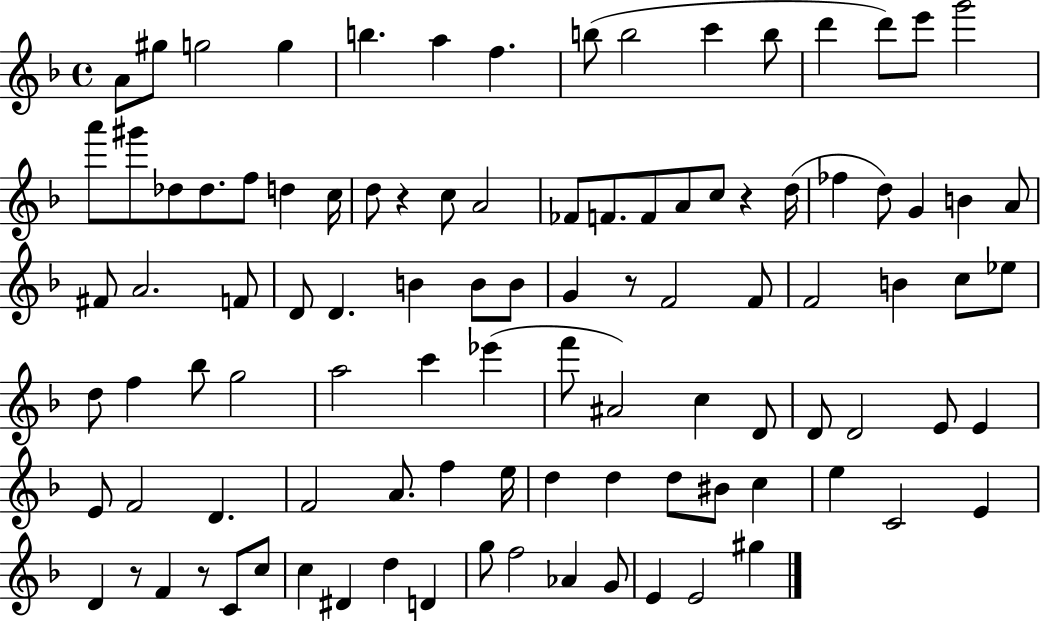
A4/e G#5/e G5/h G5/q B5/q. A5/q F5/q. B5/e B5/h C6/q B5/e D6/q D6/e E6/e G6/h A6/e G#6/e Db5/e Db5/e. F5/e D5/q C5/s D5/e R/q C5/e A4/h Fb4/e F4/e. F4/e A4/e C5/e R/q D5/s Fb5/q D5/e G4/q B4/q A4/e F#4/e A4/h. F4/e D4/e D4/q. B4/q B4/e B4/e G4/q R/e F4/h F4/e F4/h B4/q C5/e Eb5/e D5/e F5/q Bb5/e G5/h A5/h C6/q Eb6/q F6/e A#4/h C5/q D4/e D4/e D4/h E4/e E4/q E4/e F4/h D4/q. F4/h A4/e. F5/q E5/s D5/q D5/q D5/e B#4/e C5/q E5/q C4/h E4/q D4/q R/e F4/q R/e C4/e C5/e C5/q D#4/q D5/q D4/q G5/e F5/h Ab4/q G4/e E4/q E4/h G#5/q